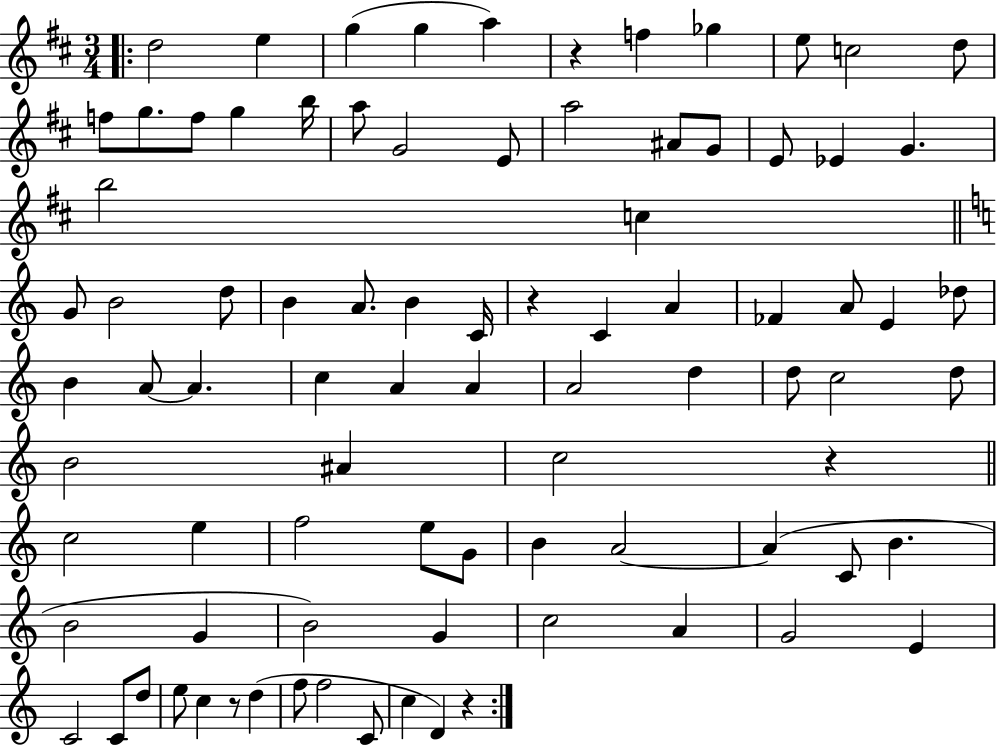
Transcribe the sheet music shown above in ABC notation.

X:1
T:
M:3/4
L:1/8
K:D
|: d4 e2 | (g2 g2 a2) | z2 =f2 _g2 | e =c4 d |
=f g3/2 =f g2 b/2 | a G4 E | a4 ^A G | E _E2 G3 |
b4 =c2 ||
K:Am
G B4 d | B2 A3/2 B2 C/2 | z2 C2 A2 | _F2 A E2 _d |
B2 A- A3 | c2 A2 A2 | A4 d2 | d c4 d |
B4 ^A2 | c4 z2 ||
K:Am
c4 e2 | f4 e G | B2 A4- | (A2 C B3 |
B4 G2 | B4) G2 | c4 A2 | G4 E2 |
C4 C d | e c2 z (d2 | f f4 C | c2 D2) z2 :|